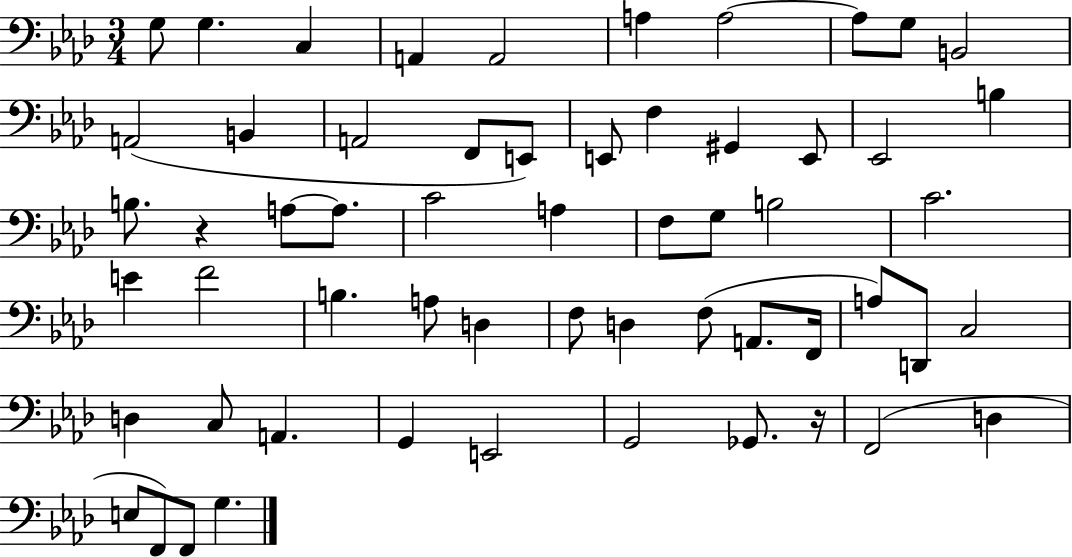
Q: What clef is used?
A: bass